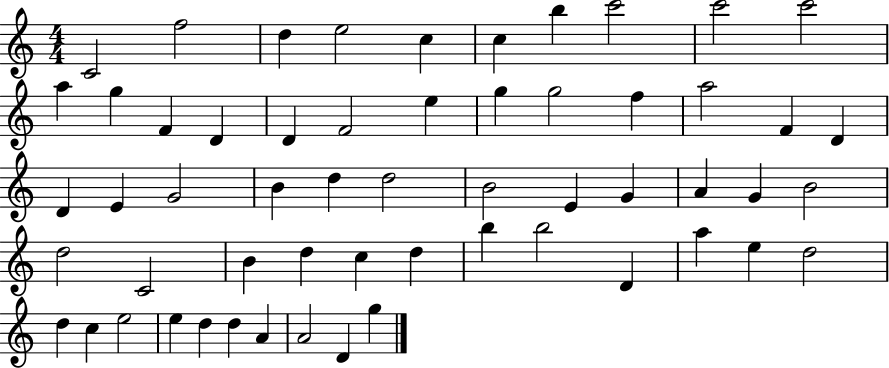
X:1
T:
M:4/4
L:1/8
K:C
C4 f4 | d2 e4 c2 | c2 b2 c'4 | c'4 c'4 |
a2 g2 F2 D2 | D2 F4 e2 | g2 g4 f2 | a4 F2 D2 |
D2 E2 G4 | B2 d2 d4 | B4 E2 G2 | A2 G2 B4 |
d4 C4 | B2 d2 c2 d2 | b2 b4 D2 | a2 e2 d4 |
d2 c2 e4 | e2 d2 d2 A2 | A4 D2 g2 |]